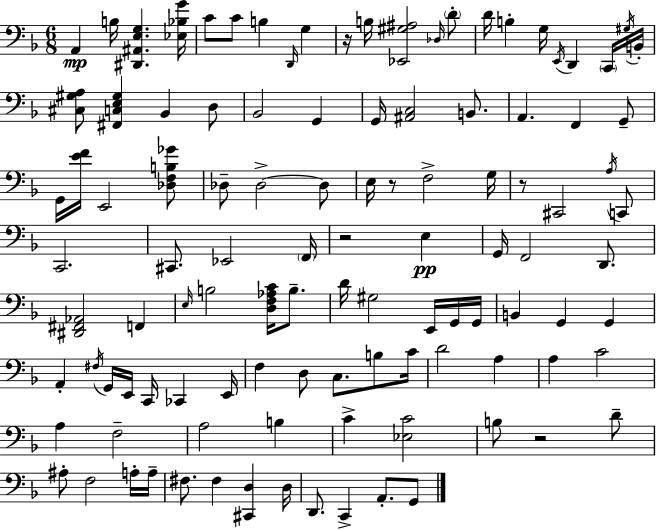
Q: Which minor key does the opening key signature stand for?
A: D minor